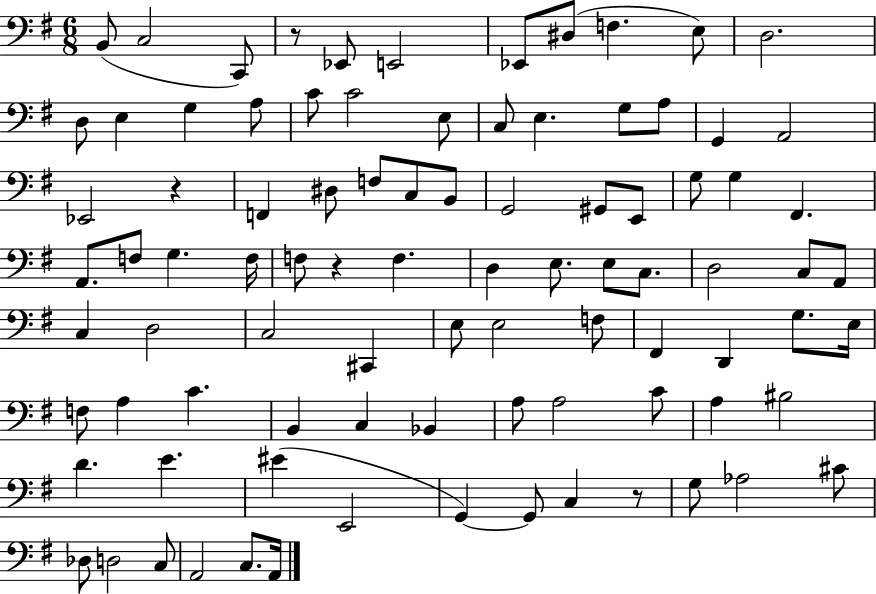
B2/e C3/h C2/e R/e Eb2/e E2/h Eb2/e D#3/e F3/q. E3/e D3/h. D3/e E3/q G3/q A3/e C4/e C4/h E3/e C3/e E3/q. G3/e A3/e G2/q A2/h Eb2/h R/q F2/q D#3/e F3/e C3/e B2/e G2/h G#2/e E2/e G3/e G3/q F#2/q. A2/e. F3/e G3/q. F3/s F3/e R/q F3/q. D3/q E3/e. E3/e C3/e. D3/h C3/e A2/e C3/q D3/h C3/h C#2/q E3/e E3/h F3/e F#2/q D2/q G3/e. E3/s F3/e A3/q C4/q. B2/q C3/q Bb2/q A3/e A3/h C4/e A3/q B#3/h D4/q. E4/q. E#4/q E2/h G2/q G2/e C3/q R/e G3/e Ab3/h C#4/e Db3/e D3/h C3/e A2/h C3/e. A2/s